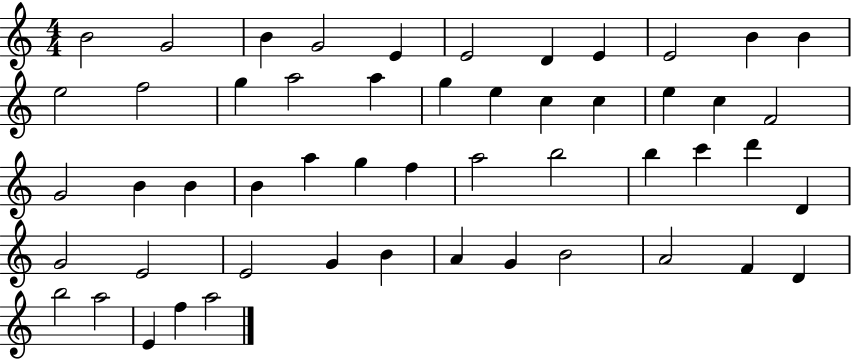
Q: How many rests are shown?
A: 0